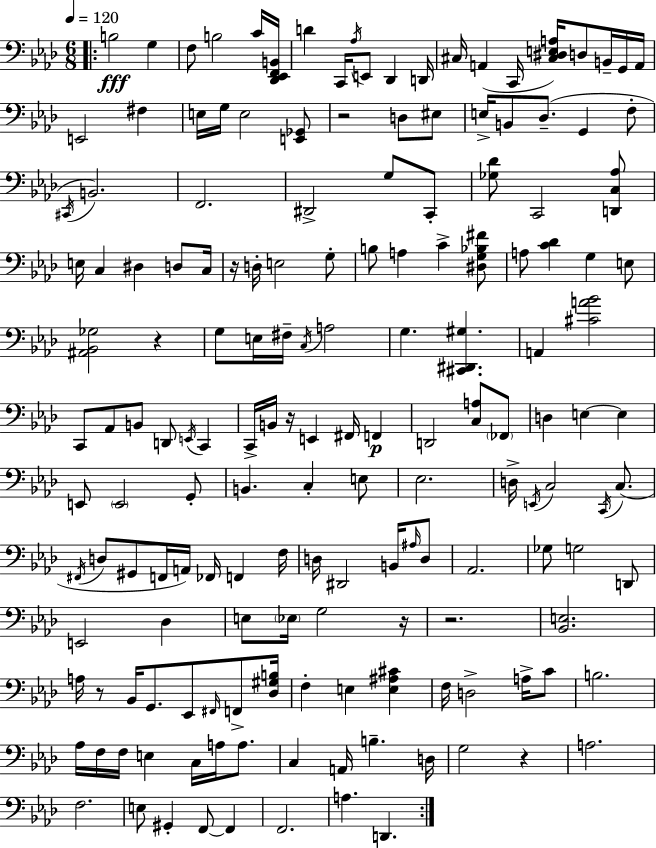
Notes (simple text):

B3/h G3/q F3/e B3/h C4/s [Db2,Eb2,F2,B2]/s D4/q C2/s {Ab3/s} E2/e Db2/q D2/s C#3/s A2/q C2/s [C#3,D#3,E3,A3]/s D3/e B2/s G2/s A2/s E2/h F#3/q E3/s G3/s E3/h [E2,Gb2]/e R/h D3/e E#3/e E3/s B2/e Db3/e. G2/q F3/e {C#2/s} B2/h. F2/h. D#2/h G3/e C2/e [Gb3,Db4]/e C2/h [D2,C3,Ab3]/e E3/s C3/q D#3/q D3/e C3/s R/s D3/s E3/h G3/e B3/e A3/q C4/q [D#3,G3,Bb3,F#4]/e A3/e [C4,Db4]/q G3/q E3/e [A#2,Bb2,Gb3]/h R/q G3/e E3/s F#3/s {C3/s} A3/h G3/q. [C#2,D#2,G#3]/q. A2/q [C#4,A4,Bb4]/h C2/e Ab2/e B2/e D2/e {E2/s} C2/q C2/s B2/s R/s E2/q F#2/s F2/q D2/h [C3,A3]/e Fb2/e D3/q E3/q E3/q E2/e E2/h G2/e B2/q. C3/q E3/e Eb3/h. D3/s {E2/s} C3/h {C2/s} C3/e. {F#2/s} D3/e G#2/e F2/s A2/s Fb2/s F2/q F3/s D3/s D#2/h B2/s {A#3/s} D3/e Ab2/h. Gb3/e G3/h D2/e E2/h Db3/q E3/e Eb3/s G3/h R/s R/h. [Bb2,E3]/h. A3/s R/e Bb2/s G2/e. Eb2/e {F#2/s} F2/e [Db3,G#3,B3]/s F3/q E3/q [E3,A#3,C#4]/q F3/s D3/h A3/s C4/e B3/h. Ab3/s F3/s F3/s E3/q C3/s A3/s A3/e. C3/q A2/s B3/q. D3/s G3/h R/q A3/h. F3/h. E3/e G#2/q F2/e F2/q F2/h. A3/q. D2/q.